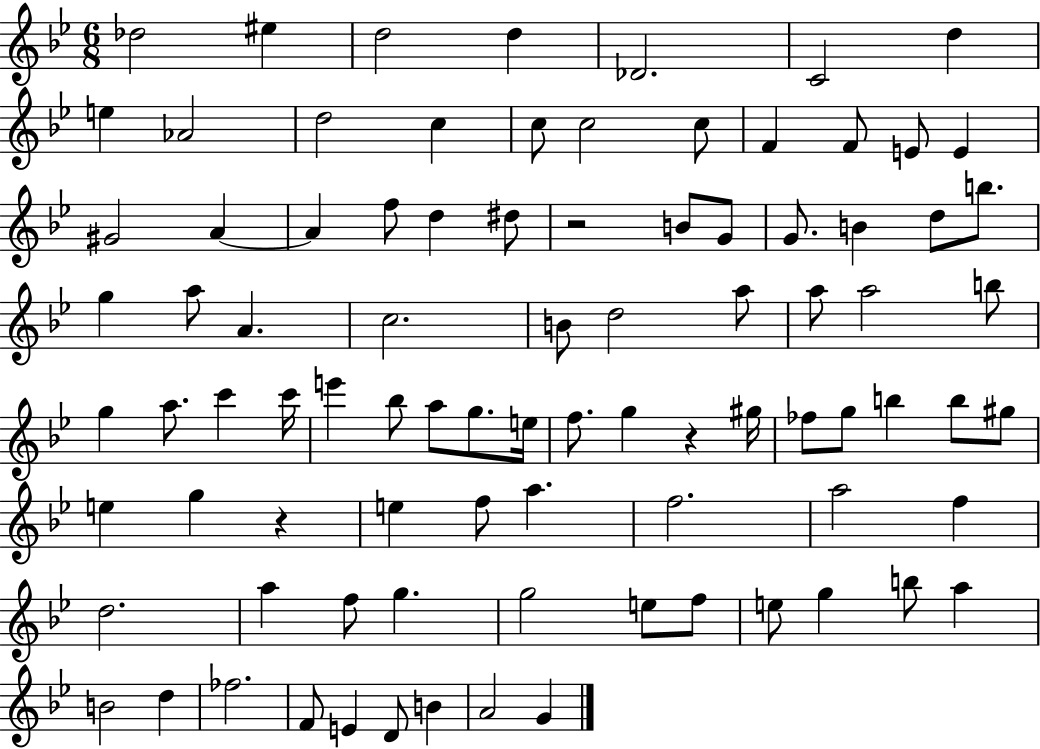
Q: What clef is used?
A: treble